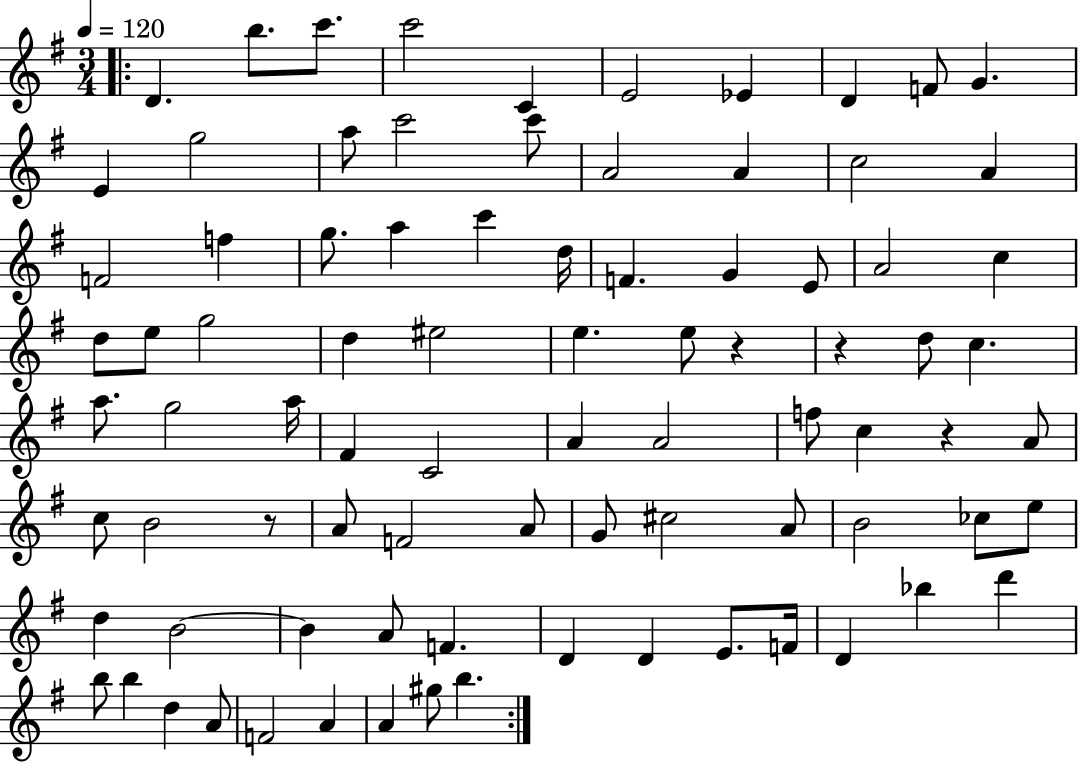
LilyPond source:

{
  \clef treble
  \numericTimeSignature
  \time 3/4
  \key g \major
  \tempo 4 = 120
  \repeat volta 2 { \bar ".|:" d'4. b''8. c'''8. | c'''2 c'4 | e'2 ees'4 | d'4 f'8 g'4. | \break e'4 g''2 | a''8 c'''2 c'''8 | a'2 a'4 | c''2 a'4 | \break f'2 f''4 | g''8. a''4 c'''4 d''16 | f'4. g'4 e'8 | a'2 c''4 | \break d''8 e''8 g''2 | d''4 eis''2 | e''4. e''8 r4 | r4 d''8 c''4. | \break a''8. g''2 a''16 | fis'4 c'2 | a'4 a'2 | f''8 c''4 r4 a'8 | \break c''8 b'2 r8 | a'8 f'2 a'8 | g'8 cis''2 a'8 | b'2 ces''8 e''8 | \break d''4 b'2~ | b'4 a'8 f'4. | d'4 d'4 e'8. f'16 | d'4 bes''4 d'''4 | \break b''8 b''4 d''4 a'8 | f'2 a'4 | a'4 gis''8 b''4. | }
}